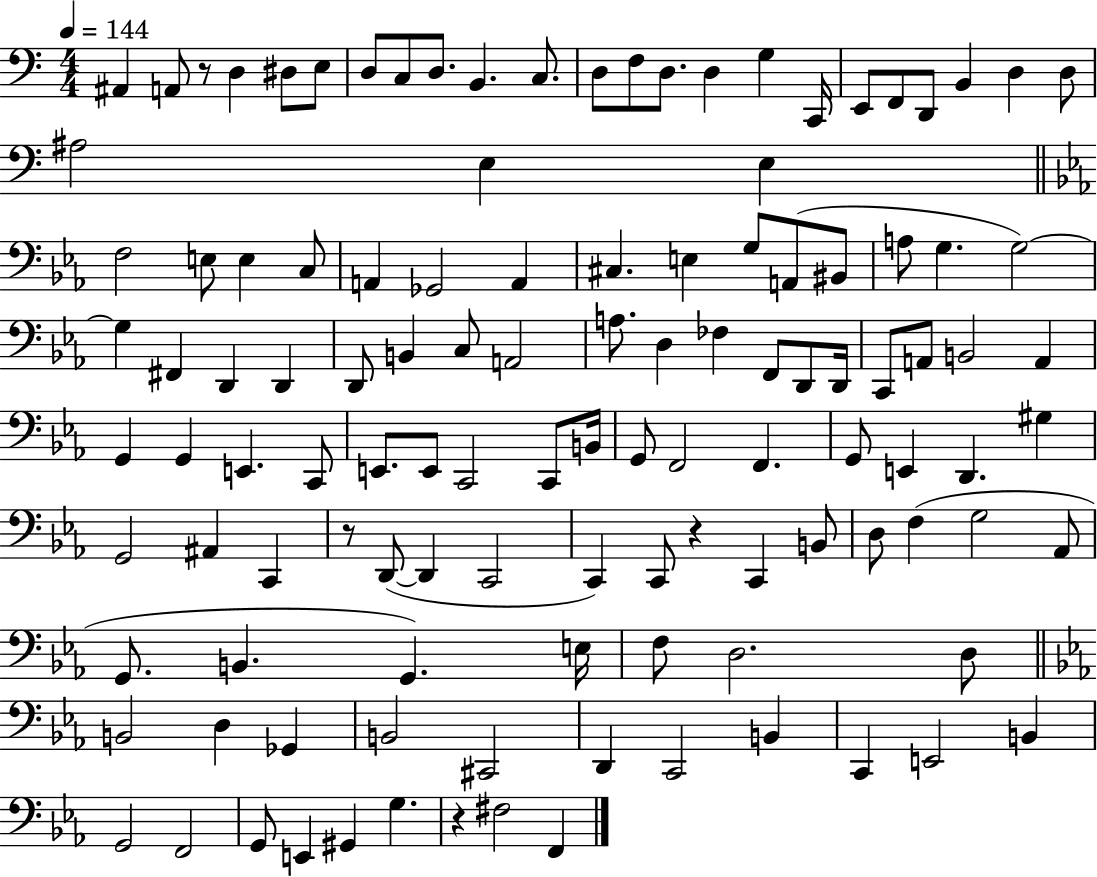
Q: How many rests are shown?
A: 4